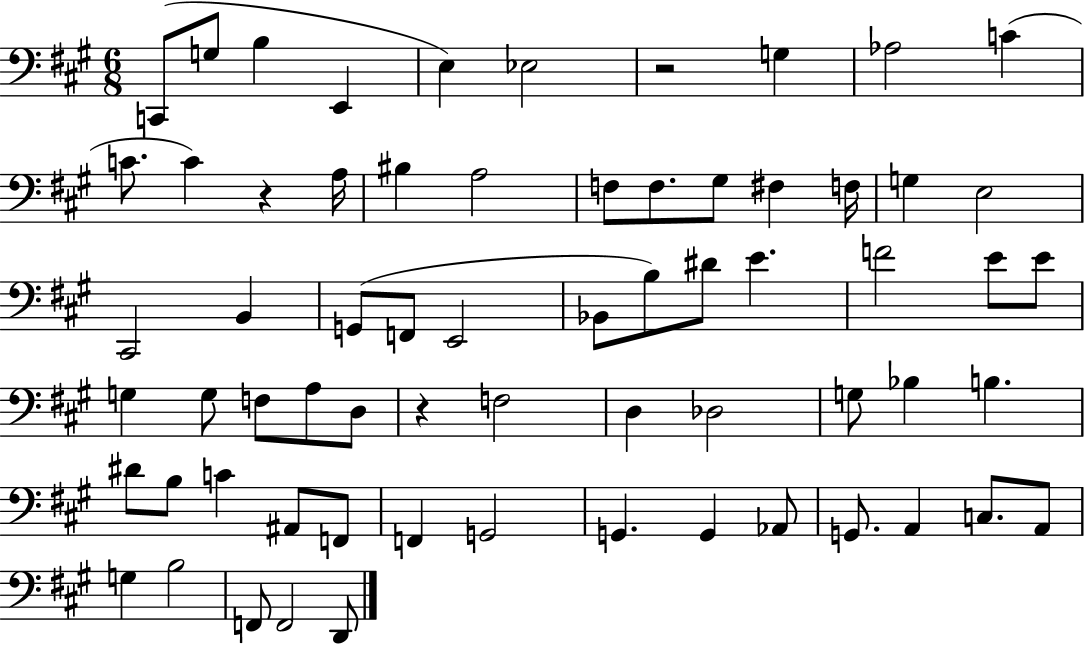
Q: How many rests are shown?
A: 3